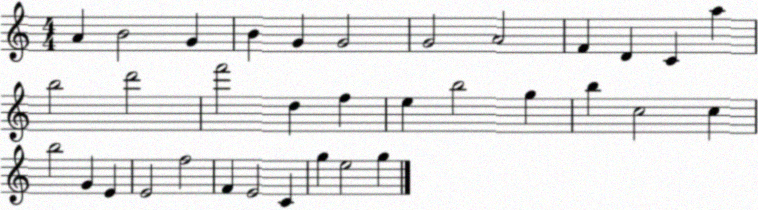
X:1
T:
M:4/4
L:1/8
K:C
A2 B4 G2 | B2 G2 G4 | G4 A4 | F2 D2 C2 a2 |
b4 d'4 | f'4 d2 f2 | e2 b4 g2 | b2 c4 c2 |
b4 G2 E2 | E4 f4 | F2 E4 C2 | g2 e4 g2 |]